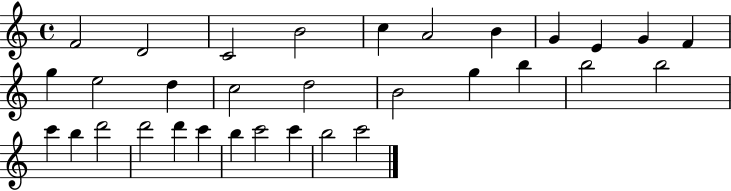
X:1
T:
M:C
L:1/8
K:C
F4 D4 | C4 B4 | c2 A4 B2 | G2 E2 G2 F2 |
g2 e4 d2 | c4 d4 | B4 g2 b2 | b4 b4 |
c'2 b2 d'4 | d'4 d'2 c'2 | b2 c'4 c'2 | b4 c'4 |]